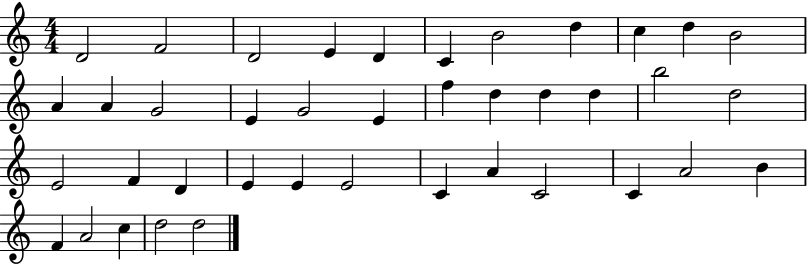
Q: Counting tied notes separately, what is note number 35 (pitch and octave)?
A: B4